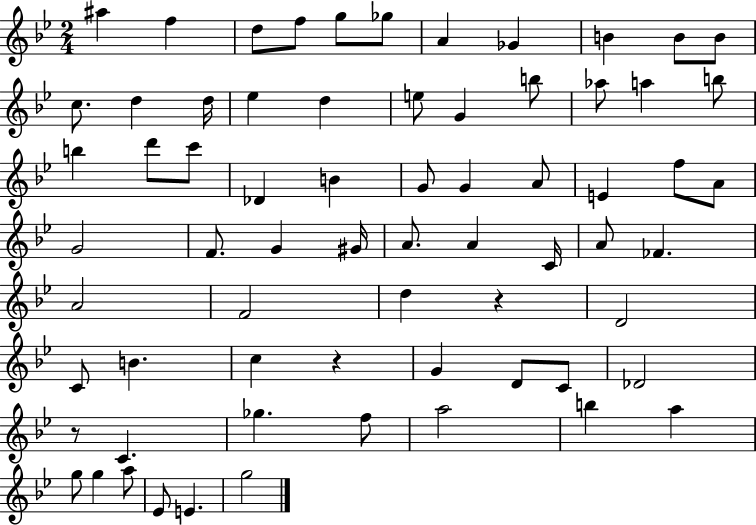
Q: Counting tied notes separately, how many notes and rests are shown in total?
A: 68